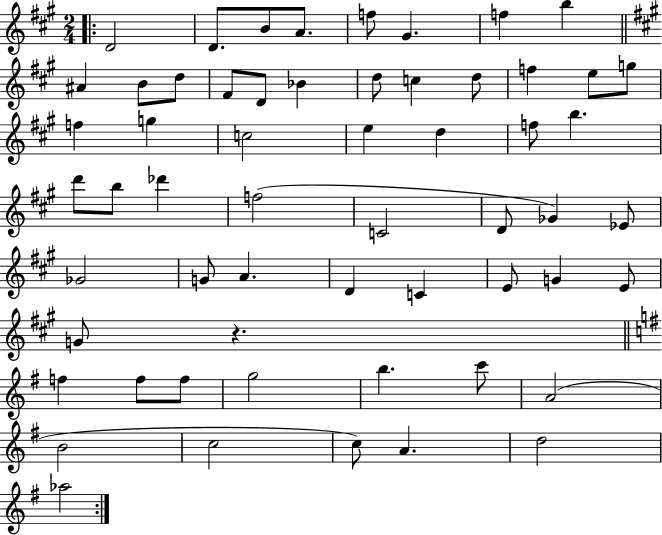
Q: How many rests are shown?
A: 1